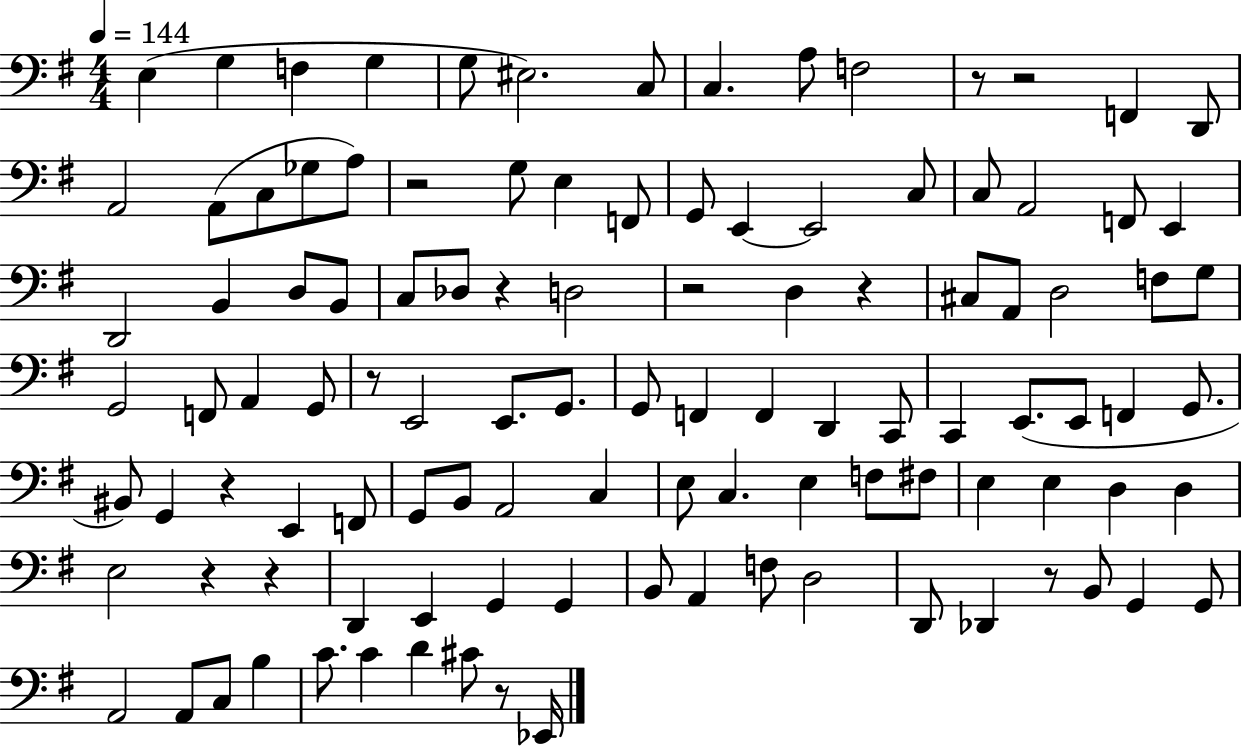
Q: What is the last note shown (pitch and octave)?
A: Eb2